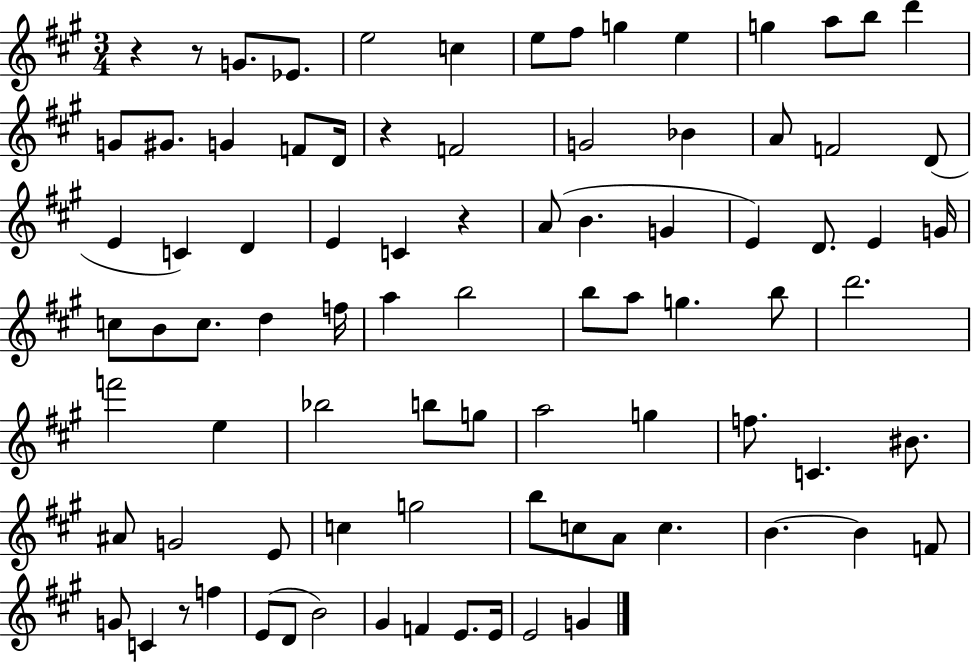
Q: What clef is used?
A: treble